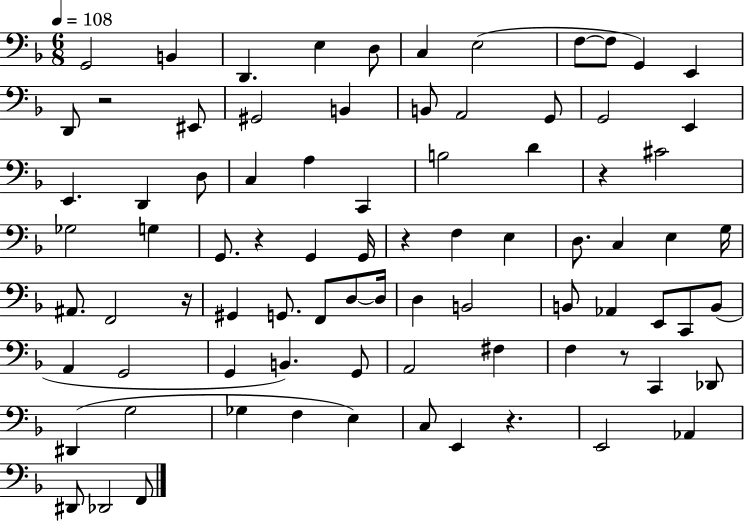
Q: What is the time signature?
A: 6/8